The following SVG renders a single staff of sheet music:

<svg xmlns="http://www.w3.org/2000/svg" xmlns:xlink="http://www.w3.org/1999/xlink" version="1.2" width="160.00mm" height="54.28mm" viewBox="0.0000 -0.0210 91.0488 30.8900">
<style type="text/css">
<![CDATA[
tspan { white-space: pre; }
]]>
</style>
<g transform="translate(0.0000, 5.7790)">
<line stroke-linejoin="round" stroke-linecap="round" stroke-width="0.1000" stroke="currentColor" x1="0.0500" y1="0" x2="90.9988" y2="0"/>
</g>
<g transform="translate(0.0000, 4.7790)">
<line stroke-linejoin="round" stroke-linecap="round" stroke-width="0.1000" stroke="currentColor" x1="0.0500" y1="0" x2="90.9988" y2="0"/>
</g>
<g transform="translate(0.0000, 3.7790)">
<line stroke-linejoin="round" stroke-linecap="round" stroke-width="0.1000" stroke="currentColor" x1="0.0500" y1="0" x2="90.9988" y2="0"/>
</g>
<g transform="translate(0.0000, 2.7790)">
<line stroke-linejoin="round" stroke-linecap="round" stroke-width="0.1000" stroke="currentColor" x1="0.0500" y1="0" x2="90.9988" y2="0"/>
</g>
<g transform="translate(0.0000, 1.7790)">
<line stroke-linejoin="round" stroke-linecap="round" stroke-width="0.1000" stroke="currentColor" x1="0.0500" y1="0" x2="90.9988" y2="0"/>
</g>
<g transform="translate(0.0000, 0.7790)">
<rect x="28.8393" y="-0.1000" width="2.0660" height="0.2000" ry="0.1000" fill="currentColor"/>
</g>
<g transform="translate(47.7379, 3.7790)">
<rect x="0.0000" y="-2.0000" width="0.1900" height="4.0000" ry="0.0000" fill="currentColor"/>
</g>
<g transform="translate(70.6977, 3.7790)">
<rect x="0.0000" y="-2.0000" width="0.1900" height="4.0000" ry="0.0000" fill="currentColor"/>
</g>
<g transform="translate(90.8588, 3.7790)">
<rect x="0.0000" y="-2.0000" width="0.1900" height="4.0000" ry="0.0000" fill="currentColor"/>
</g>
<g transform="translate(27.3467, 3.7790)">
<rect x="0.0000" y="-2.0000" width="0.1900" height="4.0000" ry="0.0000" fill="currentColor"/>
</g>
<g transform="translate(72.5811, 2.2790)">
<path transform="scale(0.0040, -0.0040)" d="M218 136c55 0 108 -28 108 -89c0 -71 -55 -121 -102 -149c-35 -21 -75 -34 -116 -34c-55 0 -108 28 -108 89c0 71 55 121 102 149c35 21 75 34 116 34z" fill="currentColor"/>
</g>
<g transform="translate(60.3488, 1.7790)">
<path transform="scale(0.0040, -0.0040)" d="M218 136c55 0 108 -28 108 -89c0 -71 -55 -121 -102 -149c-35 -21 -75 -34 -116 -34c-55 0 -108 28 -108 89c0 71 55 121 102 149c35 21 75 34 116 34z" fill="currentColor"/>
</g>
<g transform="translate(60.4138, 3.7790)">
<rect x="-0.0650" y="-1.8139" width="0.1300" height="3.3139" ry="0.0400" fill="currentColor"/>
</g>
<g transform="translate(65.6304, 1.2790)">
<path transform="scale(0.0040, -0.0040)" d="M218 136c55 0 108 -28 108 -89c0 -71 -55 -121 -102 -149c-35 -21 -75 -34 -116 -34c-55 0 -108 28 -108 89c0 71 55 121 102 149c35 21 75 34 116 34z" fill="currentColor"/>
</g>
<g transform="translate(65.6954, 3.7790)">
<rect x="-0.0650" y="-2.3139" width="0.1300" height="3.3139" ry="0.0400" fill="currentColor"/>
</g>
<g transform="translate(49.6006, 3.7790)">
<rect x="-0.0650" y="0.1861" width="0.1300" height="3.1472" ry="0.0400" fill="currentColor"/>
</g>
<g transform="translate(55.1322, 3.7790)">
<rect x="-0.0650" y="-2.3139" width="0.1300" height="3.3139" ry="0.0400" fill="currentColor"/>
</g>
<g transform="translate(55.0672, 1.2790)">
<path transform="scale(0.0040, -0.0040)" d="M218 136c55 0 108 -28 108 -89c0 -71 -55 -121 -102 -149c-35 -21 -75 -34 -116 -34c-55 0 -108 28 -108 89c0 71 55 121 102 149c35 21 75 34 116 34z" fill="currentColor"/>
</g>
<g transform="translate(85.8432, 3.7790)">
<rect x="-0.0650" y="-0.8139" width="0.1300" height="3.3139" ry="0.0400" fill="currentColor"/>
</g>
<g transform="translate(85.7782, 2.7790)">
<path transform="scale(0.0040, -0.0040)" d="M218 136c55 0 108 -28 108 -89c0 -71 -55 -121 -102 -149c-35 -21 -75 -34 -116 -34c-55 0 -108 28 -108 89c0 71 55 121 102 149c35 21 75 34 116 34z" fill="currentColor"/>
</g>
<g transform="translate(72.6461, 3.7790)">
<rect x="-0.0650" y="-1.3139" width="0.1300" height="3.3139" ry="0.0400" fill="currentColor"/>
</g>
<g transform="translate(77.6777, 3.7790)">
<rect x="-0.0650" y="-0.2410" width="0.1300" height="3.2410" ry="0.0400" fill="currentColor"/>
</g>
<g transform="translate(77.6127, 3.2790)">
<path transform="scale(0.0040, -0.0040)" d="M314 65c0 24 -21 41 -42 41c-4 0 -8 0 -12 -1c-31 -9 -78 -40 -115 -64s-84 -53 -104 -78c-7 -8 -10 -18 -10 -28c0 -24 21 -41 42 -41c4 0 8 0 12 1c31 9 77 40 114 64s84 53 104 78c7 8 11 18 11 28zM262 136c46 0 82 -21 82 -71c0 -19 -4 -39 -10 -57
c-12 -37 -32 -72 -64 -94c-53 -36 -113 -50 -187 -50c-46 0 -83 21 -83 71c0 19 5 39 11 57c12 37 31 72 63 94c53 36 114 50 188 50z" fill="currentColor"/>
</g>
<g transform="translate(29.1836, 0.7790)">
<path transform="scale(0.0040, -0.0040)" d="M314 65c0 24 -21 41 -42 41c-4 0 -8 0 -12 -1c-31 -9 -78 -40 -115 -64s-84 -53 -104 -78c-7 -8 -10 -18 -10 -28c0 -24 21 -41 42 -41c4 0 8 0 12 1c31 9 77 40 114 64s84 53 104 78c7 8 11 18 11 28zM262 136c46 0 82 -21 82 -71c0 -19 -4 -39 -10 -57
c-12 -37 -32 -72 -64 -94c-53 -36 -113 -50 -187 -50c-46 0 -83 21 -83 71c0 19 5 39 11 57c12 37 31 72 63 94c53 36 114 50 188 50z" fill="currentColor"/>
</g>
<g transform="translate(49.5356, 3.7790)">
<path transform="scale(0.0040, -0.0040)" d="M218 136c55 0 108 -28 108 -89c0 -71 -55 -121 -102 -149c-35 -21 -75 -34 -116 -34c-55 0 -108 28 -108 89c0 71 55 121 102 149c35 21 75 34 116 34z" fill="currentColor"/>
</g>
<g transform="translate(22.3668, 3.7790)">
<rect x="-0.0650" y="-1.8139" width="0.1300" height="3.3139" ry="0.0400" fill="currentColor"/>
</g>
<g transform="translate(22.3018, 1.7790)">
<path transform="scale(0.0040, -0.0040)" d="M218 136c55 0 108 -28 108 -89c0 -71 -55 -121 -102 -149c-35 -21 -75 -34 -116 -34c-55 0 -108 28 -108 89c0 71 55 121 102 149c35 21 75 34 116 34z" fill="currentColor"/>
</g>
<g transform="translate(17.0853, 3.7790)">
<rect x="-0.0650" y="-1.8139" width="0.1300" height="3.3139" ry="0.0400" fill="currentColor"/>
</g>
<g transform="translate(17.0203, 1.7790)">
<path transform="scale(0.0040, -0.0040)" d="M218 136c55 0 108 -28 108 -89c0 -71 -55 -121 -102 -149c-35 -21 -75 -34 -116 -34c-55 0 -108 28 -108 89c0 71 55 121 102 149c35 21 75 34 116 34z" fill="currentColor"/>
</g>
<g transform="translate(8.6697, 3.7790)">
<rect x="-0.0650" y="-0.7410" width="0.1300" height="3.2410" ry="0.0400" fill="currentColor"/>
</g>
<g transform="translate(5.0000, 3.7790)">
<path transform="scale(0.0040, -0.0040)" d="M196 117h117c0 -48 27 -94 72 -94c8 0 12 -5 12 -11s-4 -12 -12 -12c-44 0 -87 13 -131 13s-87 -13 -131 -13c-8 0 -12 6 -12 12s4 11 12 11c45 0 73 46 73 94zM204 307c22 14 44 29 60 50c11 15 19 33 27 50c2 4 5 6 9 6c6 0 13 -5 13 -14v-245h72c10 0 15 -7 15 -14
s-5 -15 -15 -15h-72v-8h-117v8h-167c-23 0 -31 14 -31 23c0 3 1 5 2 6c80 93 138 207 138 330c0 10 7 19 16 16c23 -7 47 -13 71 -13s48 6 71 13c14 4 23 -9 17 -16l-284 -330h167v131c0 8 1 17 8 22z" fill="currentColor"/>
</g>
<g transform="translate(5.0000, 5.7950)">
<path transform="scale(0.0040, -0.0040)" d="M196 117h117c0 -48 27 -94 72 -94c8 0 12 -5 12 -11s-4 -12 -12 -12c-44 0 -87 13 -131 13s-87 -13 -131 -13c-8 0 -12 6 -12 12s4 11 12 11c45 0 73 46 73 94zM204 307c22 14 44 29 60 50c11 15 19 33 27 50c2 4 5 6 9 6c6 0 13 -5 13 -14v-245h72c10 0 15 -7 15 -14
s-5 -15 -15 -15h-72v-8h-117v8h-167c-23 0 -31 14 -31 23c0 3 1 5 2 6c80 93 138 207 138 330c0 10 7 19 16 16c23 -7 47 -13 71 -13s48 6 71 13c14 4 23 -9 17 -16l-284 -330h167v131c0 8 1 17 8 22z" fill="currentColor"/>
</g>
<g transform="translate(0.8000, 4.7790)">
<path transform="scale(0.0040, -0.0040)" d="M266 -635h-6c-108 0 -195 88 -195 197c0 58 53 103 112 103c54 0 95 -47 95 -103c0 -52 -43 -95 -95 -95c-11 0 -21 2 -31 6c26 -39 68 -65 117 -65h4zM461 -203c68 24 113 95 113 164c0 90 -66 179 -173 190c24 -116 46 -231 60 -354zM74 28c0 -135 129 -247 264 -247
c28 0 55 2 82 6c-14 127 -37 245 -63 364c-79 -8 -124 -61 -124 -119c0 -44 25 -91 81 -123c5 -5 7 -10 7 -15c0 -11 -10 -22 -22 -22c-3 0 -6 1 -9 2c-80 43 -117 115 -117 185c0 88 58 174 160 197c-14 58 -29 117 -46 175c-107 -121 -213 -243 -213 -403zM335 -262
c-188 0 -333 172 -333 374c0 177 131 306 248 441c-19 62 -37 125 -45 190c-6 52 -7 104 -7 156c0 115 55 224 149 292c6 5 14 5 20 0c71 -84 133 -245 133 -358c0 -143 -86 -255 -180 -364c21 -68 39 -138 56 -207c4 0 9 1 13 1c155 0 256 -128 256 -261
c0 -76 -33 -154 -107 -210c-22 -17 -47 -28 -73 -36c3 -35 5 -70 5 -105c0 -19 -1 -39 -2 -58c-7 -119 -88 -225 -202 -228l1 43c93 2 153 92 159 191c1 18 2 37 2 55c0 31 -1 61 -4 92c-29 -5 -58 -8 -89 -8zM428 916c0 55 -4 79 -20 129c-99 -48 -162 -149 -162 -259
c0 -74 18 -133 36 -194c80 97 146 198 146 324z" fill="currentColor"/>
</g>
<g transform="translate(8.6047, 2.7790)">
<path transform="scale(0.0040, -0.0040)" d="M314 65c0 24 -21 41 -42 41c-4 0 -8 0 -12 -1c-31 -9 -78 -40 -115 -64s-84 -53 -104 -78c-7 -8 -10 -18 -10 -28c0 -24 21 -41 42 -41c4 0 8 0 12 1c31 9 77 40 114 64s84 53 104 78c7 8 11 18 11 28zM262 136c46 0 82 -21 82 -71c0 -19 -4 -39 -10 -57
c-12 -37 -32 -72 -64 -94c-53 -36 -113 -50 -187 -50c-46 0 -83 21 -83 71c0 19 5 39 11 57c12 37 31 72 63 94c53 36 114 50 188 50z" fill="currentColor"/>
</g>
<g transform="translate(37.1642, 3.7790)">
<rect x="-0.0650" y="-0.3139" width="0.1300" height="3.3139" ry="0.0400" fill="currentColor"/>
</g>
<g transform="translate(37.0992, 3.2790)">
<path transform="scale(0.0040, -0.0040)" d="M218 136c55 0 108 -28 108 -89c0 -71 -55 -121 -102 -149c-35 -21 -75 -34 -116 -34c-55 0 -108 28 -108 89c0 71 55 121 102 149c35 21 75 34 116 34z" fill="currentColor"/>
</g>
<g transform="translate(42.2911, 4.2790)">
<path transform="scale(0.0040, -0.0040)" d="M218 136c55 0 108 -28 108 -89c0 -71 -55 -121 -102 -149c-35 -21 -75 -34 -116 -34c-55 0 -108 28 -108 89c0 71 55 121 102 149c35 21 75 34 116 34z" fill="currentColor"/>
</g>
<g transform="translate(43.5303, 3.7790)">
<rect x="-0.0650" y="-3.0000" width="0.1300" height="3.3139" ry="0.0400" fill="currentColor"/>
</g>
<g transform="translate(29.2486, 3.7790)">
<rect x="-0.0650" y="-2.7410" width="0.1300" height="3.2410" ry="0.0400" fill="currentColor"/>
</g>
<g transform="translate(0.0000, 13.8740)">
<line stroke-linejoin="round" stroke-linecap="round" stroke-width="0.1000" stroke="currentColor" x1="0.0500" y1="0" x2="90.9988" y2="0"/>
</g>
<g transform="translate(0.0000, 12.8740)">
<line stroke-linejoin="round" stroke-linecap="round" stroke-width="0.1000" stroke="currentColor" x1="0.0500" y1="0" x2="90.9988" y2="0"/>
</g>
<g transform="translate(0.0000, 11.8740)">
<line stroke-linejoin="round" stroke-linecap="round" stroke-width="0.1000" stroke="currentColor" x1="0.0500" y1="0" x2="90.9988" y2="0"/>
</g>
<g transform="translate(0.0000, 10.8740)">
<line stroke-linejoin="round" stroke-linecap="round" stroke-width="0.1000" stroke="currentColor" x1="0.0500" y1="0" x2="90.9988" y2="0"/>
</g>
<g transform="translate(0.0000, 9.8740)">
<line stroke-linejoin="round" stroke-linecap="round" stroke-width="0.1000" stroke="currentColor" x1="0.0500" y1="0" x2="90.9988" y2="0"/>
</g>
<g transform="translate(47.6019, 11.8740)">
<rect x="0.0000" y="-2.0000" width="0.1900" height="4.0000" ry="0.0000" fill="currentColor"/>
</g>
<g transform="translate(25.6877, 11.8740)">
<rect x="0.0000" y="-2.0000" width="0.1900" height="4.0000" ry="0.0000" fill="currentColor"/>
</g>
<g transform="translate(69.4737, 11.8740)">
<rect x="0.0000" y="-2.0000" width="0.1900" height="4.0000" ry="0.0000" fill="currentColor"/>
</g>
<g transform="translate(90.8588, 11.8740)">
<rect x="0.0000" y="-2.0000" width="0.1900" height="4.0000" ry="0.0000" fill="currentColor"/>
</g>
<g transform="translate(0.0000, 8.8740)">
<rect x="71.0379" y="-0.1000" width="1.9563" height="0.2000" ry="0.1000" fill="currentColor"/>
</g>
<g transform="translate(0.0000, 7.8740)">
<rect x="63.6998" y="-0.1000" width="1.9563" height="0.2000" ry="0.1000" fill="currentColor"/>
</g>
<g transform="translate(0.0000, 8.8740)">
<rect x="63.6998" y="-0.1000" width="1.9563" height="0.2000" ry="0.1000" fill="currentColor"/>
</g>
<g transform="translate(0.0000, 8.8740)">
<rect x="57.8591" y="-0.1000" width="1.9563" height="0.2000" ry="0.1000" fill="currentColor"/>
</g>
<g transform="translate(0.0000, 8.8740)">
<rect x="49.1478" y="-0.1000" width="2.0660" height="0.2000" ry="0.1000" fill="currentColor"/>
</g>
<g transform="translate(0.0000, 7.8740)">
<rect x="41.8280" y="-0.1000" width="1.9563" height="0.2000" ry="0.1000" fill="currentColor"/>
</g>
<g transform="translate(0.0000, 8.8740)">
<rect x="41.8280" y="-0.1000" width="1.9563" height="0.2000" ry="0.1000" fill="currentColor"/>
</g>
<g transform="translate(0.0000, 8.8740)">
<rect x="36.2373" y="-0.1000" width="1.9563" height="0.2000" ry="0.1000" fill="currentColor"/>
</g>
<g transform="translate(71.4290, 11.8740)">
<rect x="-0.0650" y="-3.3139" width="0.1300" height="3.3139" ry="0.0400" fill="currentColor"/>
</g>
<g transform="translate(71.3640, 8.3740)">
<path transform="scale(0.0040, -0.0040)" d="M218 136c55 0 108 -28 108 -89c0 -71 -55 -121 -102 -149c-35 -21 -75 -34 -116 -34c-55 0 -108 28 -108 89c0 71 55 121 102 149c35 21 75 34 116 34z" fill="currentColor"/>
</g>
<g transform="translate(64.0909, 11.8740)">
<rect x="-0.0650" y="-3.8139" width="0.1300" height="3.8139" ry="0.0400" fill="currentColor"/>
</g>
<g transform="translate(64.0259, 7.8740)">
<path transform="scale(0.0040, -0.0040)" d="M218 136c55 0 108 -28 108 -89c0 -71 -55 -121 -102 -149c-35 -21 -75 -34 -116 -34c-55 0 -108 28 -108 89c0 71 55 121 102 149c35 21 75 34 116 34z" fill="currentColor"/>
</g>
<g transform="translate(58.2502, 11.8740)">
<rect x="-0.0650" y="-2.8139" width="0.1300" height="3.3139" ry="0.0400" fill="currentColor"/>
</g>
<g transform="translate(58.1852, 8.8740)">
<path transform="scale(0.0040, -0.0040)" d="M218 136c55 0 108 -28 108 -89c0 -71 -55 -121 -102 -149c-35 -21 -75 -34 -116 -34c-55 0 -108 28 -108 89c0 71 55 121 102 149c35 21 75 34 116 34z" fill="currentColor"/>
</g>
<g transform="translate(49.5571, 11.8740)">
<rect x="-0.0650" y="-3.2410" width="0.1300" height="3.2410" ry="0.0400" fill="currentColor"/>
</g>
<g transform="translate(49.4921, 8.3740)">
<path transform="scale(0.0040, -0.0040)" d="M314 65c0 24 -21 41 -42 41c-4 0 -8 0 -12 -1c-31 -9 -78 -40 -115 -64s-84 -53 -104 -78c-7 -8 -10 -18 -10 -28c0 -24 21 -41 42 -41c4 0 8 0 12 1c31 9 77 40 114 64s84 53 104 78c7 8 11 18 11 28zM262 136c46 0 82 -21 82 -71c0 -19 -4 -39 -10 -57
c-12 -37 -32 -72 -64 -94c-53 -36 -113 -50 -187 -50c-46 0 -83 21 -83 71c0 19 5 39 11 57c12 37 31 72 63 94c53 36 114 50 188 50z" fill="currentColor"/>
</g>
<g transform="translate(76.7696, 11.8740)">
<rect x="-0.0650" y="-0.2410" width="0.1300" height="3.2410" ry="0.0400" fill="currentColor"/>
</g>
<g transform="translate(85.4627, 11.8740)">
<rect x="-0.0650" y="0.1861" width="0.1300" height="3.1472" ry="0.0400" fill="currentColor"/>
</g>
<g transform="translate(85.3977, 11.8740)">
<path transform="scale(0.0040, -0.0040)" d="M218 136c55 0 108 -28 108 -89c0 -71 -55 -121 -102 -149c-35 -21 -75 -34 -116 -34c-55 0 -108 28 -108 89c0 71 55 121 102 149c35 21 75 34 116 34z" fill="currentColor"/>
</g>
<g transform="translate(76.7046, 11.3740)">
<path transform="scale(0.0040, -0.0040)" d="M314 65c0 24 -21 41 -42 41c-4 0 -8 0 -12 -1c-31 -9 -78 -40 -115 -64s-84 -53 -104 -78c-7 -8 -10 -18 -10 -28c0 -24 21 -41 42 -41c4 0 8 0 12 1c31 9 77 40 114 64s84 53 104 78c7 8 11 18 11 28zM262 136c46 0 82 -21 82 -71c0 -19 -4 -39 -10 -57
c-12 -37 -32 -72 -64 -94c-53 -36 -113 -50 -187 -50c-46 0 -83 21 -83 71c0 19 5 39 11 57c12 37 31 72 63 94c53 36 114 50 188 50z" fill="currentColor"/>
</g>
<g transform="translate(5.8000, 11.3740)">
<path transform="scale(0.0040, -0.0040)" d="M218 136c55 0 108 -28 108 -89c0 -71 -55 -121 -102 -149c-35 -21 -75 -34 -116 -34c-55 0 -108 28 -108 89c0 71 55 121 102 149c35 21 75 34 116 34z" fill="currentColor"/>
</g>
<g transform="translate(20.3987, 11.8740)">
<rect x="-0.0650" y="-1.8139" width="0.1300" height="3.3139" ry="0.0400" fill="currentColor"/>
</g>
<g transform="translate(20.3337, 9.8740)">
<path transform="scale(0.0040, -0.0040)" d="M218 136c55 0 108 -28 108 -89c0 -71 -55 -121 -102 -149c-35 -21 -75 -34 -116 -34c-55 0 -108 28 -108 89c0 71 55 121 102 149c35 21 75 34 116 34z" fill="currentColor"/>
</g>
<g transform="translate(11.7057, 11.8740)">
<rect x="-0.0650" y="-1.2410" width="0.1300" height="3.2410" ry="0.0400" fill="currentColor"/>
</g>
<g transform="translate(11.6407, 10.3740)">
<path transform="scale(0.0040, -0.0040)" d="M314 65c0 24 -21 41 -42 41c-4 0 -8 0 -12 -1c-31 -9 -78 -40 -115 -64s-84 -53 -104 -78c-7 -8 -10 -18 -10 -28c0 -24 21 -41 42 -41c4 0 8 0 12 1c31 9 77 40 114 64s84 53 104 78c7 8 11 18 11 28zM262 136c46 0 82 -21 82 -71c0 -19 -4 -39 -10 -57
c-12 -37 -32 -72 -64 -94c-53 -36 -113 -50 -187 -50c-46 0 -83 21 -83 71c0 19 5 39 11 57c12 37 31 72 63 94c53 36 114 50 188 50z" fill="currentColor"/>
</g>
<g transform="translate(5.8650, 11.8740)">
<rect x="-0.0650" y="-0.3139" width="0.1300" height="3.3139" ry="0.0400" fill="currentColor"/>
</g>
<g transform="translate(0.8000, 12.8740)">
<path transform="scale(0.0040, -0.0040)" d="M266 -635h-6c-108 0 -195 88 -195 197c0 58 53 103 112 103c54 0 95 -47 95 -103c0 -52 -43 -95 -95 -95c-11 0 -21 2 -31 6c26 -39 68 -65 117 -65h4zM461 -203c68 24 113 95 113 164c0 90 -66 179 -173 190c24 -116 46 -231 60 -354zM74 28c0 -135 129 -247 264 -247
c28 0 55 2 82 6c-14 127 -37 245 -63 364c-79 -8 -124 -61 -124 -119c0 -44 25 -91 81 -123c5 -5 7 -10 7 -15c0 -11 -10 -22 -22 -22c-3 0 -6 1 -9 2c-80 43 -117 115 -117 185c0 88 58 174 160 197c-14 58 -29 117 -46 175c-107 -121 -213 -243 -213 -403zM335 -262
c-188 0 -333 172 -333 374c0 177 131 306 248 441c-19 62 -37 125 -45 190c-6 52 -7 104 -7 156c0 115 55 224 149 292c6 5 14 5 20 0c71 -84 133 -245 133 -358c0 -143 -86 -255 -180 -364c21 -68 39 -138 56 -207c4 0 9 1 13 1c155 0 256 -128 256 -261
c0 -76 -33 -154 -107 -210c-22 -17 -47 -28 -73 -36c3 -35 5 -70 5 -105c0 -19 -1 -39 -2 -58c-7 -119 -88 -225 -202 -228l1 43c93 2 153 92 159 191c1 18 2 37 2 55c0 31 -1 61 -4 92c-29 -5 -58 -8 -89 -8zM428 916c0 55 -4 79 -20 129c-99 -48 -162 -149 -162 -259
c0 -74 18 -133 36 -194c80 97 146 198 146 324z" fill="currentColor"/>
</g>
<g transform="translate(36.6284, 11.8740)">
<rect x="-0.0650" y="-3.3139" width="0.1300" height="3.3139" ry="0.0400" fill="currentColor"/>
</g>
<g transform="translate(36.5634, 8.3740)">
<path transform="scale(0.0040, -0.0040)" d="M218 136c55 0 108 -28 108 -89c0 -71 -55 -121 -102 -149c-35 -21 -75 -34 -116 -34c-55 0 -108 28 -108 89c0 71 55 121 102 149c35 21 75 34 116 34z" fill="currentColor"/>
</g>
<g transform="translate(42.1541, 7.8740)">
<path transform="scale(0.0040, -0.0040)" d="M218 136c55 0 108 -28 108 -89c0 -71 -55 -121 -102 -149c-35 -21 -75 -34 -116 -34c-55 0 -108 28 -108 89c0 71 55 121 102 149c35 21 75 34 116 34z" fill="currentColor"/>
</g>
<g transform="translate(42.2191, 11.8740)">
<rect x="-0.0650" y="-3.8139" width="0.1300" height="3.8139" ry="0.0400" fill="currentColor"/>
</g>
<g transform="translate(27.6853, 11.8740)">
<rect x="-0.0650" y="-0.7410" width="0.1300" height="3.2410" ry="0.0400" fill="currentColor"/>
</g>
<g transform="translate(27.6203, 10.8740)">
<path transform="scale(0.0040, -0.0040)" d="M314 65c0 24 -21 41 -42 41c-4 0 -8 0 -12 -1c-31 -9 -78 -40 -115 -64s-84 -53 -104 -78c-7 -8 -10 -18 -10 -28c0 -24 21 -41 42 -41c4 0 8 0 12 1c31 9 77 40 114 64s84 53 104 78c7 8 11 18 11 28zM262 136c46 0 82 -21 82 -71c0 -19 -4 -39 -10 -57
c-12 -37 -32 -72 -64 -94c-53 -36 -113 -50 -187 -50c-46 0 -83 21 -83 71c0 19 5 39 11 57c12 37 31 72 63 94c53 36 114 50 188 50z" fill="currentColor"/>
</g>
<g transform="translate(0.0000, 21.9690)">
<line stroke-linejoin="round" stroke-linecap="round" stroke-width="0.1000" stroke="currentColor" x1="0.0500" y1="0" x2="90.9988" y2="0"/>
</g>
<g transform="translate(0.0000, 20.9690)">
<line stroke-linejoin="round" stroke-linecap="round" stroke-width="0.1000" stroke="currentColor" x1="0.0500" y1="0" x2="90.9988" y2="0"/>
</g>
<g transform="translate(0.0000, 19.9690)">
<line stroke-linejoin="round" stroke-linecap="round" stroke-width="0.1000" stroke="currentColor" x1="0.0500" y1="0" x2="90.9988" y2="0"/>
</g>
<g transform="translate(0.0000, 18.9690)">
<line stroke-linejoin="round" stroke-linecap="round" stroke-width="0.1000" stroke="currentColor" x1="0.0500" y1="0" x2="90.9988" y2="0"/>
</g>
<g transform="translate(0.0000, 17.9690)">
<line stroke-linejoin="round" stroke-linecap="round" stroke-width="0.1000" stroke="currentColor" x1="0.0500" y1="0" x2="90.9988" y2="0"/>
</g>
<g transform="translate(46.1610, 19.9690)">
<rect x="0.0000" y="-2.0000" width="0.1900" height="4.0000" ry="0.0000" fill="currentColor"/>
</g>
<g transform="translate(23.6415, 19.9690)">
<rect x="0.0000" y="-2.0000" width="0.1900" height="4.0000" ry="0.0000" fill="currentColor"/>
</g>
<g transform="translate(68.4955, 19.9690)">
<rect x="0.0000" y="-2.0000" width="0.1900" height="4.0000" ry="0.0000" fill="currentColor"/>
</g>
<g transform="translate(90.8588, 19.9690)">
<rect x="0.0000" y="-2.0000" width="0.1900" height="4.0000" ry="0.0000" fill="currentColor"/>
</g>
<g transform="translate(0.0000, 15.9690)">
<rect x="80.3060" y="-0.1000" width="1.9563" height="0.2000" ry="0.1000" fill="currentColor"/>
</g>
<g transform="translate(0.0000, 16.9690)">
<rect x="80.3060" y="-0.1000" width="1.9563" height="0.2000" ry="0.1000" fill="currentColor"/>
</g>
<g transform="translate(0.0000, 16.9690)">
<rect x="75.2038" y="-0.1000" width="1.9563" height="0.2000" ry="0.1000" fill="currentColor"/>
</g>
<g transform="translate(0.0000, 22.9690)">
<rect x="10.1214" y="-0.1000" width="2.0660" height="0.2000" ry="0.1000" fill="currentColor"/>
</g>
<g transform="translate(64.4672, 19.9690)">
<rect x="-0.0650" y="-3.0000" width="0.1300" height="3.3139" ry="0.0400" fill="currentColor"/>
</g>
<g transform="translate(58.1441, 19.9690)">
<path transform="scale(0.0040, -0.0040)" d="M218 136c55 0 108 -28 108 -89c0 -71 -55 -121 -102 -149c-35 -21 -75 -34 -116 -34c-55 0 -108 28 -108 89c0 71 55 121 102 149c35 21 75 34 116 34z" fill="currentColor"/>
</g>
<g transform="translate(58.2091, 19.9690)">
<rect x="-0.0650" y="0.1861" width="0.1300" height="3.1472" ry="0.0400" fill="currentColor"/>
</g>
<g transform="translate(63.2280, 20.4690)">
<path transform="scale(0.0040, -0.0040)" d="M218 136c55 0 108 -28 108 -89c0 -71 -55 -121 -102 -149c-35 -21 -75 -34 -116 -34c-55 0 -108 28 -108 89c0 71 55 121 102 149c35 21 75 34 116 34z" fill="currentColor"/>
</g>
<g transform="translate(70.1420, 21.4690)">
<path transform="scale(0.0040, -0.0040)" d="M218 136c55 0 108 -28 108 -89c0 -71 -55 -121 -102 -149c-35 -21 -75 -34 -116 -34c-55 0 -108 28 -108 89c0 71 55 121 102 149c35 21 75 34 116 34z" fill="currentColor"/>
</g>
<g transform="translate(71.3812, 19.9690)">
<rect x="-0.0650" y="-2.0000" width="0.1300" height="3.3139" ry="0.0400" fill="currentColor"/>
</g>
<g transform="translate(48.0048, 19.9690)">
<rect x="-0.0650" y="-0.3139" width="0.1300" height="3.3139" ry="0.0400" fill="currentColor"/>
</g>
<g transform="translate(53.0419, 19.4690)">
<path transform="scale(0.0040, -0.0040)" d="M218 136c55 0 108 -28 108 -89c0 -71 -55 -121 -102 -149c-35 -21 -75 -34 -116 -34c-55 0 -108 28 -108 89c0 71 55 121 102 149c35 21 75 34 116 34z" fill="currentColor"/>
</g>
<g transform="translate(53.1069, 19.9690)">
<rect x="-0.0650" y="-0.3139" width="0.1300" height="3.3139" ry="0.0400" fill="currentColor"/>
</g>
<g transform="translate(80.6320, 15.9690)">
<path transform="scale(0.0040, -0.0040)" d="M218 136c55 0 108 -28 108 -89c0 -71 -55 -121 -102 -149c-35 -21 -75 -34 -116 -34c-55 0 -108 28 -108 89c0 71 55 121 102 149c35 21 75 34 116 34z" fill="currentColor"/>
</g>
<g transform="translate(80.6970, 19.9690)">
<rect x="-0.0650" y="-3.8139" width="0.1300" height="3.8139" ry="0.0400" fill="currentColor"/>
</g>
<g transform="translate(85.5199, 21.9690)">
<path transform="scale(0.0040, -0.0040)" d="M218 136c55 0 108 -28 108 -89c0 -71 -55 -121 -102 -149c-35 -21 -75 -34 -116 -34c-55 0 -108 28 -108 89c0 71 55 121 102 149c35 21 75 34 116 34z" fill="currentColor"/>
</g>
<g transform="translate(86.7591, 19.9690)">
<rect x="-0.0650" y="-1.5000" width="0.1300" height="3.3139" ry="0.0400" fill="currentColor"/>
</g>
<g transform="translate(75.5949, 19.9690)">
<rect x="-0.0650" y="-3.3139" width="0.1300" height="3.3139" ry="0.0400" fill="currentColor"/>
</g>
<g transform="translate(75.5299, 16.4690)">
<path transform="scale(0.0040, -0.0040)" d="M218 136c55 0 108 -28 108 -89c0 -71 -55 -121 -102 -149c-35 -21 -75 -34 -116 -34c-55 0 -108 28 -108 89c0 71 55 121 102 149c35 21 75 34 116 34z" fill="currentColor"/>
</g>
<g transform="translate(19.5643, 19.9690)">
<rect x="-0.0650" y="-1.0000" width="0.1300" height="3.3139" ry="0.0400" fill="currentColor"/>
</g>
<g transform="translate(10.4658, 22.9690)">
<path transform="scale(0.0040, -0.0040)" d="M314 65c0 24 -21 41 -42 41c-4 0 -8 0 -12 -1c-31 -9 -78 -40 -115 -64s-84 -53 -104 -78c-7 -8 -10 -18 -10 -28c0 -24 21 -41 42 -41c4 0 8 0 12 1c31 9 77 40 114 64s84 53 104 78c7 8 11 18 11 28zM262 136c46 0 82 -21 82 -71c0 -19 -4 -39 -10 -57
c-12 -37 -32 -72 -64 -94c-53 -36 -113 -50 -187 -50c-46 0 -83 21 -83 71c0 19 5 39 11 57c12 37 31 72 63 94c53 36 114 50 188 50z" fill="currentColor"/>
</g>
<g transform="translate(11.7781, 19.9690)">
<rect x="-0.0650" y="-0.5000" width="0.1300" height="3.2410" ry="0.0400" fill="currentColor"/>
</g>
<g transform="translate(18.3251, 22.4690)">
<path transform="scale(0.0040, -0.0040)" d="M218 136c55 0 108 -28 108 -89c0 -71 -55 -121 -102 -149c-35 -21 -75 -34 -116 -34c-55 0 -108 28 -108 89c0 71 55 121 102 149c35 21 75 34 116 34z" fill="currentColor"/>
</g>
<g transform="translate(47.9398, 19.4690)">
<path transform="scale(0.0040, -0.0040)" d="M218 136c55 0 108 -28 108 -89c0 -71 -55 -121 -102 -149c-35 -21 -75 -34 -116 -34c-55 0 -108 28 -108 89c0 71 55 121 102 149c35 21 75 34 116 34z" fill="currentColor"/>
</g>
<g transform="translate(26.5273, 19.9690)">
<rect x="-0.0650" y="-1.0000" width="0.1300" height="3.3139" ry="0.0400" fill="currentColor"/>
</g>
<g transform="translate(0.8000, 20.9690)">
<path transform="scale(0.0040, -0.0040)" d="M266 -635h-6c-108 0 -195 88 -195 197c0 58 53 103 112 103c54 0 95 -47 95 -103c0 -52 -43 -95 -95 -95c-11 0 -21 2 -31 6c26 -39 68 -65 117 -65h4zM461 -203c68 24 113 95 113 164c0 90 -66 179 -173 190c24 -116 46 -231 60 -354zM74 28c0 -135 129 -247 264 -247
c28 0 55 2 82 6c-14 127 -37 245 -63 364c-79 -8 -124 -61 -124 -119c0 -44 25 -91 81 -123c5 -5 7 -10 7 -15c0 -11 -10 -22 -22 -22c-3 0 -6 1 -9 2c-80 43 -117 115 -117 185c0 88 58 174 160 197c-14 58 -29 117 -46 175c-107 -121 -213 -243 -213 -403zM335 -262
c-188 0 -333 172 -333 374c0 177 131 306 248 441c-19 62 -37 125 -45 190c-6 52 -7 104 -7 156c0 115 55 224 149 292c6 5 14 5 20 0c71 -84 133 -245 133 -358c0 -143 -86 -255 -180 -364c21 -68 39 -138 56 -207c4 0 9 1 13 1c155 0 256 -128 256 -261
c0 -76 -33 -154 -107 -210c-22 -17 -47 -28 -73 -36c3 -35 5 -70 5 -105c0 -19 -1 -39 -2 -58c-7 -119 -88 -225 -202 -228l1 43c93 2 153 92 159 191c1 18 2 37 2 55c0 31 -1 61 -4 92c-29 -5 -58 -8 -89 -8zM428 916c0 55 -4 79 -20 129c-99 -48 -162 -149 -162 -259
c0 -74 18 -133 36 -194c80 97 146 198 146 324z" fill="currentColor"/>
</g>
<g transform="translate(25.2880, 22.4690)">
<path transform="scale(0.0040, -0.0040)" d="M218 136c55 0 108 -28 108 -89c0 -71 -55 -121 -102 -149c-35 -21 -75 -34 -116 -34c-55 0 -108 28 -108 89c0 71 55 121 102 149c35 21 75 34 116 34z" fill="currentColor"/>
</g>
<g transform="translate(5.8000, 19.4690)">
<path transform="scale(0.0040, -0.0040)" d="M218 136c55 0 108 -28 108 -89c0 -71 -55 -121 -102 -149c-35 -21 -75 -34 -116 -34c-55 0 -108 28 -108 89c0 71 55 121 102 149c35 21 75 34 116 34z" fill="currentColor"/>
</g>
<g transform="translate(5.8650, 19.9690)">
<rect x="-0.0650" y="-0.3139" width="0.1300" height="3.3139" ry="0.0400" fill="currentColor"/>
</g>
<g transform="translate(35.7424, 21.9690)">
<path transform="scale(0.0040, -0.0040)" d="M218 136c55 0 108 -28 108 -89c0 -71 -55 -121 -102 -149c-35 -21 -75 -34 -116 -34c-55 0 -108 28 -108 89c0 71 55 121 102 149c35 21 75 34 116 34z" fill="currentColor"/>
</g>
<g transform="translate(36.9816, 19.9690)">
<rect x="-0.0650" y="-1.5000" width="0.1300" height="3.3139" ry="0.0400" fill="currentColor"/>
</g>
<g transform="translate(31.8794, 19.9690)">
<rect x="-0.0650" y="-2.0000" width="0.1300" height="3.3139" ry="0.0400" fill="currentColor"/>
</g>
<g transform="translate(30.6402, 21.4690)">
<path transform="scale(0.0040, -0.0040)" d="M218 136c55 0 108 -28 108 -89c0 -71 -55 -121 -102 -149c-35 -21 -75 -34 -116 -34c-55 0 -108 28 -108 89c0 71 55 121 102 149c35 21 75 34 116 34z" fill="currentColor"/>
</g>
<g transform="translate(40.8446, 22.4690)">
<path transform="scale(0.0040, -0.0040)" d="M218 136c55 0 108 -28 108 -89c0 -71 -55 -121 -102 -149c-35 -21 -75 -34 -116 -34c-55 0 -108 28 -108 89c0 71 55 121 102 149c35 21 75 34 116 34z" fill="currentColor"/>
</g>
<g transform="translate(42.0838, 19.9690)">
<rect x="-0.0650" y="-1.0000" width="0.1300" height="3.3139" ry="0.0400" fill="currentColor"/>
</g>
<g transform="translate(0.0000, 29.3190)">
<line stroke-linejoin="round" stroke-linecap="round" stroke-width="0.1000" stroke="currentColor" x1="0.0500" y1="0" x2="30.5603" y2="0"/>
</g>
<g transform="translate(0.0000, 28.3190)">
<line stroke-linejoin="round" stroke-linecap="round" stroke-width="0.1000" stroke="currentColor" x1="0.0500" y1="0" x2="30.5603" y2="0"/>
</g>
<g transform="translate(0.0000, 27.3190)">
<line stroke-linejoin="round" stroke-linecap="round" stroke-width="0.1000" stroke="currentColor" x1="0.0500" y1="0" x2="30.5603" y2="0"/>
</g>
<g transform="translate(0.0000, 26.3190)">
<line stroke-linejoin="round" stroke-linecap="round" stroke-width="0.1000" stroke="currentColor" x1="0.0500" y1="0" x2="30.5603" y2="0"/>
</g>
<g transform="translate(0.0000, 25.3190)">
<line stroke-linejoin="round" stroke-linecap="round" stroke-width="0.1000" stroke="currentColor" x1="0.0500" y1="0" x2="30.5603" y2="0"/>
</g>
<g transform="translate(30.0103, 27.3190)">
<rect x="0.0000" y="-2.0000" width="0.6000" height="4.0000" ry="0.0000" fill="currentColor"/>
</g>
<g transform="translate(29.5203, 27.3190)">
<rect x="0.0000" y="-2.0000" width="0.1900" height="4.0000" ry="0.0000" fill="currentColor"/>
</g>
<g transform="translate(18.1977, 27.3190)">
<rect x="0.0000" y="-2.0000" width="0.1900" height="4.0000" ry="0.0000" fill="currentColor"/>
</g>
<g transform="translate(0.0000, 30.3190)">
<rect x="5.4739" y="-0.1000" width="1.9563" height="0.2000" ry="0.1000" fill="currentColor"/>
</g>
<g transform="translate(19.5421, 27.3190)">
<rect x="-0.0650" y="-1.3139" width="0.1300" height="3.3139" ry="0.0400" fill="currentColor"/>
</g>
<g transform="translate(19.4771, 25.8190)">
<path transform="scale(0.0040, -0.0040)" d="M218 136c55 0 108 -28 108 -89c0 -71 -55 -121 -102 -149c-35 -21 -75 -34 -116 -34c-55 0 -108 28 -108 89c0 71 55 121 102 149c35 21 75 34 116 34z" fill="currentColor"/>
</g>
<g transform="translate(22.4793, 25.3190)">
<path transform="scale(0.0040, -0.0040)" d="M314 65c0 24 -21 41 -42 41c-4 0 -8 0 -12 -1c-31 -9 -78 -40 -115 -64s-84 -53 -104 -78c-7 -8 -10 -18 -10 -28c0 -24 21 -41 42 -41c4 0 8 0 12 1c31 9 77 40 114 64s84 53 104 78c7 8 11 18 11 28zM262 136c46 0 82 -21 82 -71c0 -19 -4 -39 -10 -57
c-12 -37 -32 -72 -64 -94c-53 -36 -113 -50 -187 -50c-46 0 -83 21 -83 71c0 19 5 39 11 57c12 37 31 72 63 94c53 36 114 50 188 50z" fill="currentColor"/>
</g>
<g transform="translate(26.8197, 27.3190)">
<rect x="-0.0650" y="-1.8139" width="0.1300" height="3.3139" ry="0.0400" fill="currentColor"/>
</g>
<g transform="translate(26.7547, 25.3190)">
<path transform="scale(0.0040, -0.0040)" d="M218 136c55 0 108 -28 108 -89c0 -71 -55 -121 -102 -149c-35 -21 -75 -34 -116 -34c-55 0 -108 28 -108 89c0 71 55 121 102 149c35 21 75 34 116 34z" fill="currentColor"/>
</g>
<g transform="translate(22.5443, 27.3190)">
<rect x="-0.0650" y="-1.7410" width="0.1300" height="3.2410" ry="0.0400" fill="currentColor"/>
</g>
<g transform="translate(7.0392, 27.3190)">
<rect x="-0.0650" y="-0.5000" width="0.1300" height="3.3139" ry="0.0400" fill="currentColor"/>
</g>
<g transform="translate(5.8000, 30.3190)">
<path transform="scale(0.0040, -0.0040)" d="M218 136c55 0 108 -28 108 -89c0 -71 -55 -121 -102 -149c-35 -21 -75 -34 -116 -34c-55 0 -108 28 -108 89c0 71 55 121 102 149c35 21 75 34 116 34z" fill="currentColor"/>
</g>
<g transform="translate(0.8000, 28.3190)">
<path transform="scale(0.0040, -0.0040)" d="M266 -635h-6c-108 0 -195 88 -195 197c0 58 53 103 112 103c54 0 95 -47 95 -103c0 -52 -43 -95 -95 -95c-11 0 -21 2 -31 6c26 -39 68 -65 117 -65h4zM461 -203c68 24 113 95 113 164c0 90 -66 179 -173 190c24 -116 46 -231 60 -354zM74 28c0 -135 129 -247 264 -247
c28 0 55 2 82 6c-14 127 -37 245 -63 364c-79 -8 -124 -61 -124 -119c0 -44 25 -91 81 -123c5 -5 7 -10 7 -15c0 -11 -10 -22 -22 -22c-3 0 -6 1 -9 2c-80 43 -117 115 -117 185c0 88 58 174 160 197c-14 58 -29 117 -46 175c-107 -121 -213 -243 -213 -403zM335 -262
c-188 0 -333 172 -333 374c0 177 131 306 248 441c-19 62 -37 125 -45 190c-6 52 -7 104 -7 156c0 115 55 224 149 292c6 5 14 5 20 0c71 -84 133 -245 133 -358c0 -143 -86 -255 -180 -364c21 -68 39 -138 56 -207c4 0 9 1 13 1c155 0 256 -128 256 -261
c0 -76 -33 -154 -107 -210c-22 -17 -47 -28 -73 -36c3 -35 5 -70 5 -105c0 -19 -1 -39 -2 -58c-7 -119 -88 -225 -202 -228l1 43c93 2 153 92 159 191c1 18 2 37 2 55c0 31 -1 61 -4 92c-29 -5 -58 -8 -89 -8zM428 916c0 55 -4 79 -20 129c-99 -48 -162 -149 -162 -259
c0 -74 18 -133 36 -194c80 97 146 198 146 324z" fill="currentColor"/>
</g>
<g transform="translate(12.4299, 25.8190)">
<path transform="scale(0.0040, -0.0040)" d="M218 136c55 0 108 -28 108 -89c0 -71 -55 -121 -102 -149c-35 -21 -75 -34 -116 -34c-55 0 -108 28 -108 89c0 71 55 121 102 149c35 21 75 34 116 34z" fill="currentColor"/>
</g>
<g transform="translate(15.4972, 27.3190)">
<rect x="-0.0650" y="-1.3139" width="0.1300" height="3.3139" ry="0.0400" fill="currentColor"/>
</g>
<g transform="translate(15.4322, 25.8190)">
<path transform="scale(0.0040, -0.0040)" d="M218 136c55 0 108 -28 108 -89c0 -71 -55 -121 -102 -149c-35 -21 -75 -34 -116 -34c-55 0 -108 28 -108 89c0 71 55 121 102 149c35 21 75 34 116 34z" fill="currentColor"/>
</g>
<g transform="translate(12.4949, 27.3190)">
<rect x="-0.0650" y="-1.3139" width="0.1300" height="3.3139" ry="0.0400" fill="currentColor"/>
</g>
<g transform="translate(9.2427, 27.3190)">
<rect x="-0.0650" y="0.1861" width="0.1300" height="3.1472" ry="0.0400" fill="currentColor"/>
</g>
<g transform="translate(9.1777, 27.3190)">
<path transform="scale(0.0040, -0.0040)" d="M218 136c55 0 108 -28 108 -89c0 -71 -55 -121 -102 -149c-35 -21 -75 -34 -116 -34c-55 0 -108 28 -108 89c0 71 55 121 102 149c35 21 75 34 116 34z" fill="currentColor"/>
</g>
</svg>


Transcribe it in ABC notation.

X:1
T:
M:4/4
L:1/8
K:C
d4 f2 f2 | a4 c2 A2 | B2 g2 f2 g2 | e2 c4 d2 |
c2 e4 f2 | d4 b2 c'2 | b4 a2 c'2 | b2 c4 B2 |
c2 C4 D2 | D2 F2 E2 D2 | c2 c2 B2 A2 | F2 b2 c'2 E2 |
C2 B2 e2 e2 | e2 f4 f2 |]